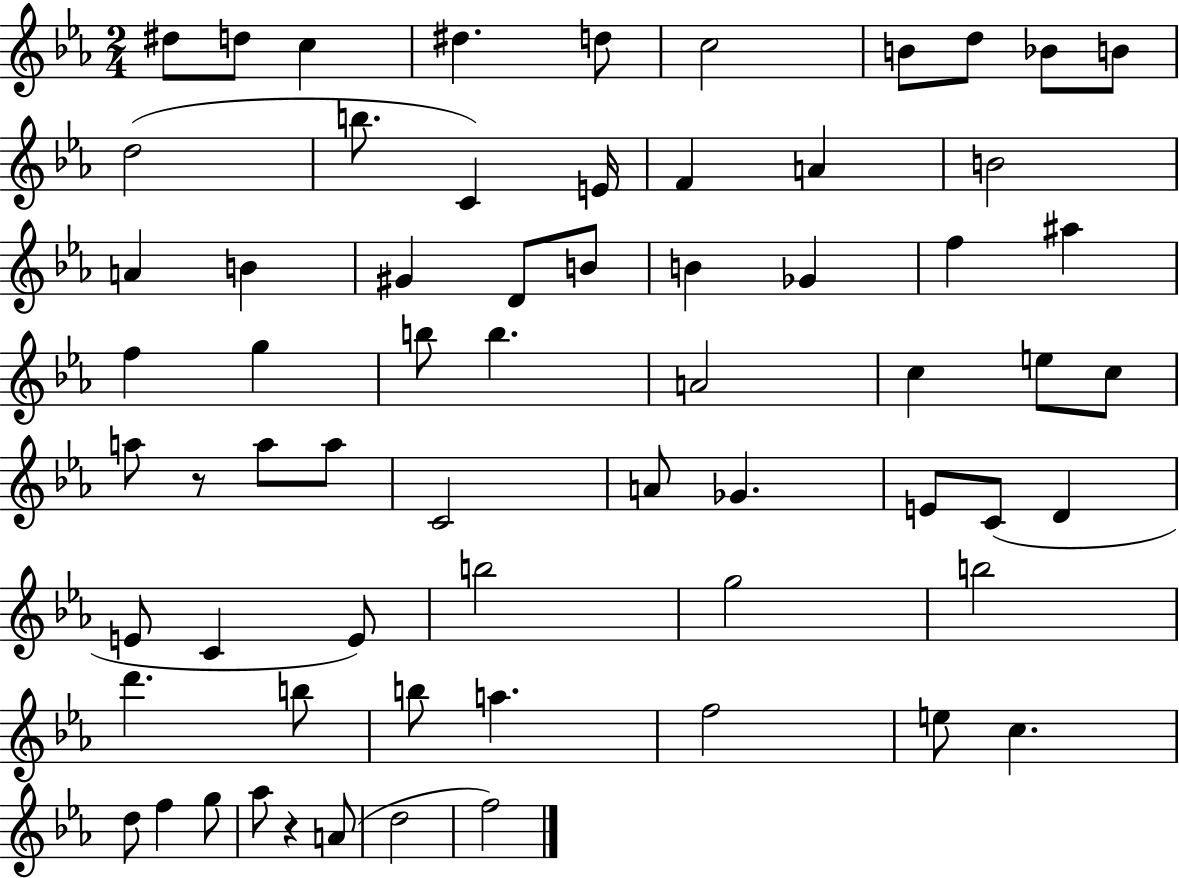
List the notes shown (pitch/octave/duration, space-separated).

D#5/e D5/e C5/q D#5/q. D5/e C5/h B4/e D5/e Bb4/e B4/e D5/h B5/e. C4/q E4/s F4/q A4/q B4/h A4/q B4/q G#4/q D4/e B4/e B4/q Gb4/q F5/q A#5/q F5/q G5/q B5/e B5/q. A4/h C5/q E5/e C5/e A5/e R/e A5/e A5/e C4/h A4/e Gb4/q. E4/e C4/e D4/q E4/e C4/q E4/e B5/h G5/h B5/h D6/q. B5/e B5/e A5/q. F5/h E5/e C5/q. D5/e F5/q G5/e Ab5/e R/q A4/e D5/h F5/h